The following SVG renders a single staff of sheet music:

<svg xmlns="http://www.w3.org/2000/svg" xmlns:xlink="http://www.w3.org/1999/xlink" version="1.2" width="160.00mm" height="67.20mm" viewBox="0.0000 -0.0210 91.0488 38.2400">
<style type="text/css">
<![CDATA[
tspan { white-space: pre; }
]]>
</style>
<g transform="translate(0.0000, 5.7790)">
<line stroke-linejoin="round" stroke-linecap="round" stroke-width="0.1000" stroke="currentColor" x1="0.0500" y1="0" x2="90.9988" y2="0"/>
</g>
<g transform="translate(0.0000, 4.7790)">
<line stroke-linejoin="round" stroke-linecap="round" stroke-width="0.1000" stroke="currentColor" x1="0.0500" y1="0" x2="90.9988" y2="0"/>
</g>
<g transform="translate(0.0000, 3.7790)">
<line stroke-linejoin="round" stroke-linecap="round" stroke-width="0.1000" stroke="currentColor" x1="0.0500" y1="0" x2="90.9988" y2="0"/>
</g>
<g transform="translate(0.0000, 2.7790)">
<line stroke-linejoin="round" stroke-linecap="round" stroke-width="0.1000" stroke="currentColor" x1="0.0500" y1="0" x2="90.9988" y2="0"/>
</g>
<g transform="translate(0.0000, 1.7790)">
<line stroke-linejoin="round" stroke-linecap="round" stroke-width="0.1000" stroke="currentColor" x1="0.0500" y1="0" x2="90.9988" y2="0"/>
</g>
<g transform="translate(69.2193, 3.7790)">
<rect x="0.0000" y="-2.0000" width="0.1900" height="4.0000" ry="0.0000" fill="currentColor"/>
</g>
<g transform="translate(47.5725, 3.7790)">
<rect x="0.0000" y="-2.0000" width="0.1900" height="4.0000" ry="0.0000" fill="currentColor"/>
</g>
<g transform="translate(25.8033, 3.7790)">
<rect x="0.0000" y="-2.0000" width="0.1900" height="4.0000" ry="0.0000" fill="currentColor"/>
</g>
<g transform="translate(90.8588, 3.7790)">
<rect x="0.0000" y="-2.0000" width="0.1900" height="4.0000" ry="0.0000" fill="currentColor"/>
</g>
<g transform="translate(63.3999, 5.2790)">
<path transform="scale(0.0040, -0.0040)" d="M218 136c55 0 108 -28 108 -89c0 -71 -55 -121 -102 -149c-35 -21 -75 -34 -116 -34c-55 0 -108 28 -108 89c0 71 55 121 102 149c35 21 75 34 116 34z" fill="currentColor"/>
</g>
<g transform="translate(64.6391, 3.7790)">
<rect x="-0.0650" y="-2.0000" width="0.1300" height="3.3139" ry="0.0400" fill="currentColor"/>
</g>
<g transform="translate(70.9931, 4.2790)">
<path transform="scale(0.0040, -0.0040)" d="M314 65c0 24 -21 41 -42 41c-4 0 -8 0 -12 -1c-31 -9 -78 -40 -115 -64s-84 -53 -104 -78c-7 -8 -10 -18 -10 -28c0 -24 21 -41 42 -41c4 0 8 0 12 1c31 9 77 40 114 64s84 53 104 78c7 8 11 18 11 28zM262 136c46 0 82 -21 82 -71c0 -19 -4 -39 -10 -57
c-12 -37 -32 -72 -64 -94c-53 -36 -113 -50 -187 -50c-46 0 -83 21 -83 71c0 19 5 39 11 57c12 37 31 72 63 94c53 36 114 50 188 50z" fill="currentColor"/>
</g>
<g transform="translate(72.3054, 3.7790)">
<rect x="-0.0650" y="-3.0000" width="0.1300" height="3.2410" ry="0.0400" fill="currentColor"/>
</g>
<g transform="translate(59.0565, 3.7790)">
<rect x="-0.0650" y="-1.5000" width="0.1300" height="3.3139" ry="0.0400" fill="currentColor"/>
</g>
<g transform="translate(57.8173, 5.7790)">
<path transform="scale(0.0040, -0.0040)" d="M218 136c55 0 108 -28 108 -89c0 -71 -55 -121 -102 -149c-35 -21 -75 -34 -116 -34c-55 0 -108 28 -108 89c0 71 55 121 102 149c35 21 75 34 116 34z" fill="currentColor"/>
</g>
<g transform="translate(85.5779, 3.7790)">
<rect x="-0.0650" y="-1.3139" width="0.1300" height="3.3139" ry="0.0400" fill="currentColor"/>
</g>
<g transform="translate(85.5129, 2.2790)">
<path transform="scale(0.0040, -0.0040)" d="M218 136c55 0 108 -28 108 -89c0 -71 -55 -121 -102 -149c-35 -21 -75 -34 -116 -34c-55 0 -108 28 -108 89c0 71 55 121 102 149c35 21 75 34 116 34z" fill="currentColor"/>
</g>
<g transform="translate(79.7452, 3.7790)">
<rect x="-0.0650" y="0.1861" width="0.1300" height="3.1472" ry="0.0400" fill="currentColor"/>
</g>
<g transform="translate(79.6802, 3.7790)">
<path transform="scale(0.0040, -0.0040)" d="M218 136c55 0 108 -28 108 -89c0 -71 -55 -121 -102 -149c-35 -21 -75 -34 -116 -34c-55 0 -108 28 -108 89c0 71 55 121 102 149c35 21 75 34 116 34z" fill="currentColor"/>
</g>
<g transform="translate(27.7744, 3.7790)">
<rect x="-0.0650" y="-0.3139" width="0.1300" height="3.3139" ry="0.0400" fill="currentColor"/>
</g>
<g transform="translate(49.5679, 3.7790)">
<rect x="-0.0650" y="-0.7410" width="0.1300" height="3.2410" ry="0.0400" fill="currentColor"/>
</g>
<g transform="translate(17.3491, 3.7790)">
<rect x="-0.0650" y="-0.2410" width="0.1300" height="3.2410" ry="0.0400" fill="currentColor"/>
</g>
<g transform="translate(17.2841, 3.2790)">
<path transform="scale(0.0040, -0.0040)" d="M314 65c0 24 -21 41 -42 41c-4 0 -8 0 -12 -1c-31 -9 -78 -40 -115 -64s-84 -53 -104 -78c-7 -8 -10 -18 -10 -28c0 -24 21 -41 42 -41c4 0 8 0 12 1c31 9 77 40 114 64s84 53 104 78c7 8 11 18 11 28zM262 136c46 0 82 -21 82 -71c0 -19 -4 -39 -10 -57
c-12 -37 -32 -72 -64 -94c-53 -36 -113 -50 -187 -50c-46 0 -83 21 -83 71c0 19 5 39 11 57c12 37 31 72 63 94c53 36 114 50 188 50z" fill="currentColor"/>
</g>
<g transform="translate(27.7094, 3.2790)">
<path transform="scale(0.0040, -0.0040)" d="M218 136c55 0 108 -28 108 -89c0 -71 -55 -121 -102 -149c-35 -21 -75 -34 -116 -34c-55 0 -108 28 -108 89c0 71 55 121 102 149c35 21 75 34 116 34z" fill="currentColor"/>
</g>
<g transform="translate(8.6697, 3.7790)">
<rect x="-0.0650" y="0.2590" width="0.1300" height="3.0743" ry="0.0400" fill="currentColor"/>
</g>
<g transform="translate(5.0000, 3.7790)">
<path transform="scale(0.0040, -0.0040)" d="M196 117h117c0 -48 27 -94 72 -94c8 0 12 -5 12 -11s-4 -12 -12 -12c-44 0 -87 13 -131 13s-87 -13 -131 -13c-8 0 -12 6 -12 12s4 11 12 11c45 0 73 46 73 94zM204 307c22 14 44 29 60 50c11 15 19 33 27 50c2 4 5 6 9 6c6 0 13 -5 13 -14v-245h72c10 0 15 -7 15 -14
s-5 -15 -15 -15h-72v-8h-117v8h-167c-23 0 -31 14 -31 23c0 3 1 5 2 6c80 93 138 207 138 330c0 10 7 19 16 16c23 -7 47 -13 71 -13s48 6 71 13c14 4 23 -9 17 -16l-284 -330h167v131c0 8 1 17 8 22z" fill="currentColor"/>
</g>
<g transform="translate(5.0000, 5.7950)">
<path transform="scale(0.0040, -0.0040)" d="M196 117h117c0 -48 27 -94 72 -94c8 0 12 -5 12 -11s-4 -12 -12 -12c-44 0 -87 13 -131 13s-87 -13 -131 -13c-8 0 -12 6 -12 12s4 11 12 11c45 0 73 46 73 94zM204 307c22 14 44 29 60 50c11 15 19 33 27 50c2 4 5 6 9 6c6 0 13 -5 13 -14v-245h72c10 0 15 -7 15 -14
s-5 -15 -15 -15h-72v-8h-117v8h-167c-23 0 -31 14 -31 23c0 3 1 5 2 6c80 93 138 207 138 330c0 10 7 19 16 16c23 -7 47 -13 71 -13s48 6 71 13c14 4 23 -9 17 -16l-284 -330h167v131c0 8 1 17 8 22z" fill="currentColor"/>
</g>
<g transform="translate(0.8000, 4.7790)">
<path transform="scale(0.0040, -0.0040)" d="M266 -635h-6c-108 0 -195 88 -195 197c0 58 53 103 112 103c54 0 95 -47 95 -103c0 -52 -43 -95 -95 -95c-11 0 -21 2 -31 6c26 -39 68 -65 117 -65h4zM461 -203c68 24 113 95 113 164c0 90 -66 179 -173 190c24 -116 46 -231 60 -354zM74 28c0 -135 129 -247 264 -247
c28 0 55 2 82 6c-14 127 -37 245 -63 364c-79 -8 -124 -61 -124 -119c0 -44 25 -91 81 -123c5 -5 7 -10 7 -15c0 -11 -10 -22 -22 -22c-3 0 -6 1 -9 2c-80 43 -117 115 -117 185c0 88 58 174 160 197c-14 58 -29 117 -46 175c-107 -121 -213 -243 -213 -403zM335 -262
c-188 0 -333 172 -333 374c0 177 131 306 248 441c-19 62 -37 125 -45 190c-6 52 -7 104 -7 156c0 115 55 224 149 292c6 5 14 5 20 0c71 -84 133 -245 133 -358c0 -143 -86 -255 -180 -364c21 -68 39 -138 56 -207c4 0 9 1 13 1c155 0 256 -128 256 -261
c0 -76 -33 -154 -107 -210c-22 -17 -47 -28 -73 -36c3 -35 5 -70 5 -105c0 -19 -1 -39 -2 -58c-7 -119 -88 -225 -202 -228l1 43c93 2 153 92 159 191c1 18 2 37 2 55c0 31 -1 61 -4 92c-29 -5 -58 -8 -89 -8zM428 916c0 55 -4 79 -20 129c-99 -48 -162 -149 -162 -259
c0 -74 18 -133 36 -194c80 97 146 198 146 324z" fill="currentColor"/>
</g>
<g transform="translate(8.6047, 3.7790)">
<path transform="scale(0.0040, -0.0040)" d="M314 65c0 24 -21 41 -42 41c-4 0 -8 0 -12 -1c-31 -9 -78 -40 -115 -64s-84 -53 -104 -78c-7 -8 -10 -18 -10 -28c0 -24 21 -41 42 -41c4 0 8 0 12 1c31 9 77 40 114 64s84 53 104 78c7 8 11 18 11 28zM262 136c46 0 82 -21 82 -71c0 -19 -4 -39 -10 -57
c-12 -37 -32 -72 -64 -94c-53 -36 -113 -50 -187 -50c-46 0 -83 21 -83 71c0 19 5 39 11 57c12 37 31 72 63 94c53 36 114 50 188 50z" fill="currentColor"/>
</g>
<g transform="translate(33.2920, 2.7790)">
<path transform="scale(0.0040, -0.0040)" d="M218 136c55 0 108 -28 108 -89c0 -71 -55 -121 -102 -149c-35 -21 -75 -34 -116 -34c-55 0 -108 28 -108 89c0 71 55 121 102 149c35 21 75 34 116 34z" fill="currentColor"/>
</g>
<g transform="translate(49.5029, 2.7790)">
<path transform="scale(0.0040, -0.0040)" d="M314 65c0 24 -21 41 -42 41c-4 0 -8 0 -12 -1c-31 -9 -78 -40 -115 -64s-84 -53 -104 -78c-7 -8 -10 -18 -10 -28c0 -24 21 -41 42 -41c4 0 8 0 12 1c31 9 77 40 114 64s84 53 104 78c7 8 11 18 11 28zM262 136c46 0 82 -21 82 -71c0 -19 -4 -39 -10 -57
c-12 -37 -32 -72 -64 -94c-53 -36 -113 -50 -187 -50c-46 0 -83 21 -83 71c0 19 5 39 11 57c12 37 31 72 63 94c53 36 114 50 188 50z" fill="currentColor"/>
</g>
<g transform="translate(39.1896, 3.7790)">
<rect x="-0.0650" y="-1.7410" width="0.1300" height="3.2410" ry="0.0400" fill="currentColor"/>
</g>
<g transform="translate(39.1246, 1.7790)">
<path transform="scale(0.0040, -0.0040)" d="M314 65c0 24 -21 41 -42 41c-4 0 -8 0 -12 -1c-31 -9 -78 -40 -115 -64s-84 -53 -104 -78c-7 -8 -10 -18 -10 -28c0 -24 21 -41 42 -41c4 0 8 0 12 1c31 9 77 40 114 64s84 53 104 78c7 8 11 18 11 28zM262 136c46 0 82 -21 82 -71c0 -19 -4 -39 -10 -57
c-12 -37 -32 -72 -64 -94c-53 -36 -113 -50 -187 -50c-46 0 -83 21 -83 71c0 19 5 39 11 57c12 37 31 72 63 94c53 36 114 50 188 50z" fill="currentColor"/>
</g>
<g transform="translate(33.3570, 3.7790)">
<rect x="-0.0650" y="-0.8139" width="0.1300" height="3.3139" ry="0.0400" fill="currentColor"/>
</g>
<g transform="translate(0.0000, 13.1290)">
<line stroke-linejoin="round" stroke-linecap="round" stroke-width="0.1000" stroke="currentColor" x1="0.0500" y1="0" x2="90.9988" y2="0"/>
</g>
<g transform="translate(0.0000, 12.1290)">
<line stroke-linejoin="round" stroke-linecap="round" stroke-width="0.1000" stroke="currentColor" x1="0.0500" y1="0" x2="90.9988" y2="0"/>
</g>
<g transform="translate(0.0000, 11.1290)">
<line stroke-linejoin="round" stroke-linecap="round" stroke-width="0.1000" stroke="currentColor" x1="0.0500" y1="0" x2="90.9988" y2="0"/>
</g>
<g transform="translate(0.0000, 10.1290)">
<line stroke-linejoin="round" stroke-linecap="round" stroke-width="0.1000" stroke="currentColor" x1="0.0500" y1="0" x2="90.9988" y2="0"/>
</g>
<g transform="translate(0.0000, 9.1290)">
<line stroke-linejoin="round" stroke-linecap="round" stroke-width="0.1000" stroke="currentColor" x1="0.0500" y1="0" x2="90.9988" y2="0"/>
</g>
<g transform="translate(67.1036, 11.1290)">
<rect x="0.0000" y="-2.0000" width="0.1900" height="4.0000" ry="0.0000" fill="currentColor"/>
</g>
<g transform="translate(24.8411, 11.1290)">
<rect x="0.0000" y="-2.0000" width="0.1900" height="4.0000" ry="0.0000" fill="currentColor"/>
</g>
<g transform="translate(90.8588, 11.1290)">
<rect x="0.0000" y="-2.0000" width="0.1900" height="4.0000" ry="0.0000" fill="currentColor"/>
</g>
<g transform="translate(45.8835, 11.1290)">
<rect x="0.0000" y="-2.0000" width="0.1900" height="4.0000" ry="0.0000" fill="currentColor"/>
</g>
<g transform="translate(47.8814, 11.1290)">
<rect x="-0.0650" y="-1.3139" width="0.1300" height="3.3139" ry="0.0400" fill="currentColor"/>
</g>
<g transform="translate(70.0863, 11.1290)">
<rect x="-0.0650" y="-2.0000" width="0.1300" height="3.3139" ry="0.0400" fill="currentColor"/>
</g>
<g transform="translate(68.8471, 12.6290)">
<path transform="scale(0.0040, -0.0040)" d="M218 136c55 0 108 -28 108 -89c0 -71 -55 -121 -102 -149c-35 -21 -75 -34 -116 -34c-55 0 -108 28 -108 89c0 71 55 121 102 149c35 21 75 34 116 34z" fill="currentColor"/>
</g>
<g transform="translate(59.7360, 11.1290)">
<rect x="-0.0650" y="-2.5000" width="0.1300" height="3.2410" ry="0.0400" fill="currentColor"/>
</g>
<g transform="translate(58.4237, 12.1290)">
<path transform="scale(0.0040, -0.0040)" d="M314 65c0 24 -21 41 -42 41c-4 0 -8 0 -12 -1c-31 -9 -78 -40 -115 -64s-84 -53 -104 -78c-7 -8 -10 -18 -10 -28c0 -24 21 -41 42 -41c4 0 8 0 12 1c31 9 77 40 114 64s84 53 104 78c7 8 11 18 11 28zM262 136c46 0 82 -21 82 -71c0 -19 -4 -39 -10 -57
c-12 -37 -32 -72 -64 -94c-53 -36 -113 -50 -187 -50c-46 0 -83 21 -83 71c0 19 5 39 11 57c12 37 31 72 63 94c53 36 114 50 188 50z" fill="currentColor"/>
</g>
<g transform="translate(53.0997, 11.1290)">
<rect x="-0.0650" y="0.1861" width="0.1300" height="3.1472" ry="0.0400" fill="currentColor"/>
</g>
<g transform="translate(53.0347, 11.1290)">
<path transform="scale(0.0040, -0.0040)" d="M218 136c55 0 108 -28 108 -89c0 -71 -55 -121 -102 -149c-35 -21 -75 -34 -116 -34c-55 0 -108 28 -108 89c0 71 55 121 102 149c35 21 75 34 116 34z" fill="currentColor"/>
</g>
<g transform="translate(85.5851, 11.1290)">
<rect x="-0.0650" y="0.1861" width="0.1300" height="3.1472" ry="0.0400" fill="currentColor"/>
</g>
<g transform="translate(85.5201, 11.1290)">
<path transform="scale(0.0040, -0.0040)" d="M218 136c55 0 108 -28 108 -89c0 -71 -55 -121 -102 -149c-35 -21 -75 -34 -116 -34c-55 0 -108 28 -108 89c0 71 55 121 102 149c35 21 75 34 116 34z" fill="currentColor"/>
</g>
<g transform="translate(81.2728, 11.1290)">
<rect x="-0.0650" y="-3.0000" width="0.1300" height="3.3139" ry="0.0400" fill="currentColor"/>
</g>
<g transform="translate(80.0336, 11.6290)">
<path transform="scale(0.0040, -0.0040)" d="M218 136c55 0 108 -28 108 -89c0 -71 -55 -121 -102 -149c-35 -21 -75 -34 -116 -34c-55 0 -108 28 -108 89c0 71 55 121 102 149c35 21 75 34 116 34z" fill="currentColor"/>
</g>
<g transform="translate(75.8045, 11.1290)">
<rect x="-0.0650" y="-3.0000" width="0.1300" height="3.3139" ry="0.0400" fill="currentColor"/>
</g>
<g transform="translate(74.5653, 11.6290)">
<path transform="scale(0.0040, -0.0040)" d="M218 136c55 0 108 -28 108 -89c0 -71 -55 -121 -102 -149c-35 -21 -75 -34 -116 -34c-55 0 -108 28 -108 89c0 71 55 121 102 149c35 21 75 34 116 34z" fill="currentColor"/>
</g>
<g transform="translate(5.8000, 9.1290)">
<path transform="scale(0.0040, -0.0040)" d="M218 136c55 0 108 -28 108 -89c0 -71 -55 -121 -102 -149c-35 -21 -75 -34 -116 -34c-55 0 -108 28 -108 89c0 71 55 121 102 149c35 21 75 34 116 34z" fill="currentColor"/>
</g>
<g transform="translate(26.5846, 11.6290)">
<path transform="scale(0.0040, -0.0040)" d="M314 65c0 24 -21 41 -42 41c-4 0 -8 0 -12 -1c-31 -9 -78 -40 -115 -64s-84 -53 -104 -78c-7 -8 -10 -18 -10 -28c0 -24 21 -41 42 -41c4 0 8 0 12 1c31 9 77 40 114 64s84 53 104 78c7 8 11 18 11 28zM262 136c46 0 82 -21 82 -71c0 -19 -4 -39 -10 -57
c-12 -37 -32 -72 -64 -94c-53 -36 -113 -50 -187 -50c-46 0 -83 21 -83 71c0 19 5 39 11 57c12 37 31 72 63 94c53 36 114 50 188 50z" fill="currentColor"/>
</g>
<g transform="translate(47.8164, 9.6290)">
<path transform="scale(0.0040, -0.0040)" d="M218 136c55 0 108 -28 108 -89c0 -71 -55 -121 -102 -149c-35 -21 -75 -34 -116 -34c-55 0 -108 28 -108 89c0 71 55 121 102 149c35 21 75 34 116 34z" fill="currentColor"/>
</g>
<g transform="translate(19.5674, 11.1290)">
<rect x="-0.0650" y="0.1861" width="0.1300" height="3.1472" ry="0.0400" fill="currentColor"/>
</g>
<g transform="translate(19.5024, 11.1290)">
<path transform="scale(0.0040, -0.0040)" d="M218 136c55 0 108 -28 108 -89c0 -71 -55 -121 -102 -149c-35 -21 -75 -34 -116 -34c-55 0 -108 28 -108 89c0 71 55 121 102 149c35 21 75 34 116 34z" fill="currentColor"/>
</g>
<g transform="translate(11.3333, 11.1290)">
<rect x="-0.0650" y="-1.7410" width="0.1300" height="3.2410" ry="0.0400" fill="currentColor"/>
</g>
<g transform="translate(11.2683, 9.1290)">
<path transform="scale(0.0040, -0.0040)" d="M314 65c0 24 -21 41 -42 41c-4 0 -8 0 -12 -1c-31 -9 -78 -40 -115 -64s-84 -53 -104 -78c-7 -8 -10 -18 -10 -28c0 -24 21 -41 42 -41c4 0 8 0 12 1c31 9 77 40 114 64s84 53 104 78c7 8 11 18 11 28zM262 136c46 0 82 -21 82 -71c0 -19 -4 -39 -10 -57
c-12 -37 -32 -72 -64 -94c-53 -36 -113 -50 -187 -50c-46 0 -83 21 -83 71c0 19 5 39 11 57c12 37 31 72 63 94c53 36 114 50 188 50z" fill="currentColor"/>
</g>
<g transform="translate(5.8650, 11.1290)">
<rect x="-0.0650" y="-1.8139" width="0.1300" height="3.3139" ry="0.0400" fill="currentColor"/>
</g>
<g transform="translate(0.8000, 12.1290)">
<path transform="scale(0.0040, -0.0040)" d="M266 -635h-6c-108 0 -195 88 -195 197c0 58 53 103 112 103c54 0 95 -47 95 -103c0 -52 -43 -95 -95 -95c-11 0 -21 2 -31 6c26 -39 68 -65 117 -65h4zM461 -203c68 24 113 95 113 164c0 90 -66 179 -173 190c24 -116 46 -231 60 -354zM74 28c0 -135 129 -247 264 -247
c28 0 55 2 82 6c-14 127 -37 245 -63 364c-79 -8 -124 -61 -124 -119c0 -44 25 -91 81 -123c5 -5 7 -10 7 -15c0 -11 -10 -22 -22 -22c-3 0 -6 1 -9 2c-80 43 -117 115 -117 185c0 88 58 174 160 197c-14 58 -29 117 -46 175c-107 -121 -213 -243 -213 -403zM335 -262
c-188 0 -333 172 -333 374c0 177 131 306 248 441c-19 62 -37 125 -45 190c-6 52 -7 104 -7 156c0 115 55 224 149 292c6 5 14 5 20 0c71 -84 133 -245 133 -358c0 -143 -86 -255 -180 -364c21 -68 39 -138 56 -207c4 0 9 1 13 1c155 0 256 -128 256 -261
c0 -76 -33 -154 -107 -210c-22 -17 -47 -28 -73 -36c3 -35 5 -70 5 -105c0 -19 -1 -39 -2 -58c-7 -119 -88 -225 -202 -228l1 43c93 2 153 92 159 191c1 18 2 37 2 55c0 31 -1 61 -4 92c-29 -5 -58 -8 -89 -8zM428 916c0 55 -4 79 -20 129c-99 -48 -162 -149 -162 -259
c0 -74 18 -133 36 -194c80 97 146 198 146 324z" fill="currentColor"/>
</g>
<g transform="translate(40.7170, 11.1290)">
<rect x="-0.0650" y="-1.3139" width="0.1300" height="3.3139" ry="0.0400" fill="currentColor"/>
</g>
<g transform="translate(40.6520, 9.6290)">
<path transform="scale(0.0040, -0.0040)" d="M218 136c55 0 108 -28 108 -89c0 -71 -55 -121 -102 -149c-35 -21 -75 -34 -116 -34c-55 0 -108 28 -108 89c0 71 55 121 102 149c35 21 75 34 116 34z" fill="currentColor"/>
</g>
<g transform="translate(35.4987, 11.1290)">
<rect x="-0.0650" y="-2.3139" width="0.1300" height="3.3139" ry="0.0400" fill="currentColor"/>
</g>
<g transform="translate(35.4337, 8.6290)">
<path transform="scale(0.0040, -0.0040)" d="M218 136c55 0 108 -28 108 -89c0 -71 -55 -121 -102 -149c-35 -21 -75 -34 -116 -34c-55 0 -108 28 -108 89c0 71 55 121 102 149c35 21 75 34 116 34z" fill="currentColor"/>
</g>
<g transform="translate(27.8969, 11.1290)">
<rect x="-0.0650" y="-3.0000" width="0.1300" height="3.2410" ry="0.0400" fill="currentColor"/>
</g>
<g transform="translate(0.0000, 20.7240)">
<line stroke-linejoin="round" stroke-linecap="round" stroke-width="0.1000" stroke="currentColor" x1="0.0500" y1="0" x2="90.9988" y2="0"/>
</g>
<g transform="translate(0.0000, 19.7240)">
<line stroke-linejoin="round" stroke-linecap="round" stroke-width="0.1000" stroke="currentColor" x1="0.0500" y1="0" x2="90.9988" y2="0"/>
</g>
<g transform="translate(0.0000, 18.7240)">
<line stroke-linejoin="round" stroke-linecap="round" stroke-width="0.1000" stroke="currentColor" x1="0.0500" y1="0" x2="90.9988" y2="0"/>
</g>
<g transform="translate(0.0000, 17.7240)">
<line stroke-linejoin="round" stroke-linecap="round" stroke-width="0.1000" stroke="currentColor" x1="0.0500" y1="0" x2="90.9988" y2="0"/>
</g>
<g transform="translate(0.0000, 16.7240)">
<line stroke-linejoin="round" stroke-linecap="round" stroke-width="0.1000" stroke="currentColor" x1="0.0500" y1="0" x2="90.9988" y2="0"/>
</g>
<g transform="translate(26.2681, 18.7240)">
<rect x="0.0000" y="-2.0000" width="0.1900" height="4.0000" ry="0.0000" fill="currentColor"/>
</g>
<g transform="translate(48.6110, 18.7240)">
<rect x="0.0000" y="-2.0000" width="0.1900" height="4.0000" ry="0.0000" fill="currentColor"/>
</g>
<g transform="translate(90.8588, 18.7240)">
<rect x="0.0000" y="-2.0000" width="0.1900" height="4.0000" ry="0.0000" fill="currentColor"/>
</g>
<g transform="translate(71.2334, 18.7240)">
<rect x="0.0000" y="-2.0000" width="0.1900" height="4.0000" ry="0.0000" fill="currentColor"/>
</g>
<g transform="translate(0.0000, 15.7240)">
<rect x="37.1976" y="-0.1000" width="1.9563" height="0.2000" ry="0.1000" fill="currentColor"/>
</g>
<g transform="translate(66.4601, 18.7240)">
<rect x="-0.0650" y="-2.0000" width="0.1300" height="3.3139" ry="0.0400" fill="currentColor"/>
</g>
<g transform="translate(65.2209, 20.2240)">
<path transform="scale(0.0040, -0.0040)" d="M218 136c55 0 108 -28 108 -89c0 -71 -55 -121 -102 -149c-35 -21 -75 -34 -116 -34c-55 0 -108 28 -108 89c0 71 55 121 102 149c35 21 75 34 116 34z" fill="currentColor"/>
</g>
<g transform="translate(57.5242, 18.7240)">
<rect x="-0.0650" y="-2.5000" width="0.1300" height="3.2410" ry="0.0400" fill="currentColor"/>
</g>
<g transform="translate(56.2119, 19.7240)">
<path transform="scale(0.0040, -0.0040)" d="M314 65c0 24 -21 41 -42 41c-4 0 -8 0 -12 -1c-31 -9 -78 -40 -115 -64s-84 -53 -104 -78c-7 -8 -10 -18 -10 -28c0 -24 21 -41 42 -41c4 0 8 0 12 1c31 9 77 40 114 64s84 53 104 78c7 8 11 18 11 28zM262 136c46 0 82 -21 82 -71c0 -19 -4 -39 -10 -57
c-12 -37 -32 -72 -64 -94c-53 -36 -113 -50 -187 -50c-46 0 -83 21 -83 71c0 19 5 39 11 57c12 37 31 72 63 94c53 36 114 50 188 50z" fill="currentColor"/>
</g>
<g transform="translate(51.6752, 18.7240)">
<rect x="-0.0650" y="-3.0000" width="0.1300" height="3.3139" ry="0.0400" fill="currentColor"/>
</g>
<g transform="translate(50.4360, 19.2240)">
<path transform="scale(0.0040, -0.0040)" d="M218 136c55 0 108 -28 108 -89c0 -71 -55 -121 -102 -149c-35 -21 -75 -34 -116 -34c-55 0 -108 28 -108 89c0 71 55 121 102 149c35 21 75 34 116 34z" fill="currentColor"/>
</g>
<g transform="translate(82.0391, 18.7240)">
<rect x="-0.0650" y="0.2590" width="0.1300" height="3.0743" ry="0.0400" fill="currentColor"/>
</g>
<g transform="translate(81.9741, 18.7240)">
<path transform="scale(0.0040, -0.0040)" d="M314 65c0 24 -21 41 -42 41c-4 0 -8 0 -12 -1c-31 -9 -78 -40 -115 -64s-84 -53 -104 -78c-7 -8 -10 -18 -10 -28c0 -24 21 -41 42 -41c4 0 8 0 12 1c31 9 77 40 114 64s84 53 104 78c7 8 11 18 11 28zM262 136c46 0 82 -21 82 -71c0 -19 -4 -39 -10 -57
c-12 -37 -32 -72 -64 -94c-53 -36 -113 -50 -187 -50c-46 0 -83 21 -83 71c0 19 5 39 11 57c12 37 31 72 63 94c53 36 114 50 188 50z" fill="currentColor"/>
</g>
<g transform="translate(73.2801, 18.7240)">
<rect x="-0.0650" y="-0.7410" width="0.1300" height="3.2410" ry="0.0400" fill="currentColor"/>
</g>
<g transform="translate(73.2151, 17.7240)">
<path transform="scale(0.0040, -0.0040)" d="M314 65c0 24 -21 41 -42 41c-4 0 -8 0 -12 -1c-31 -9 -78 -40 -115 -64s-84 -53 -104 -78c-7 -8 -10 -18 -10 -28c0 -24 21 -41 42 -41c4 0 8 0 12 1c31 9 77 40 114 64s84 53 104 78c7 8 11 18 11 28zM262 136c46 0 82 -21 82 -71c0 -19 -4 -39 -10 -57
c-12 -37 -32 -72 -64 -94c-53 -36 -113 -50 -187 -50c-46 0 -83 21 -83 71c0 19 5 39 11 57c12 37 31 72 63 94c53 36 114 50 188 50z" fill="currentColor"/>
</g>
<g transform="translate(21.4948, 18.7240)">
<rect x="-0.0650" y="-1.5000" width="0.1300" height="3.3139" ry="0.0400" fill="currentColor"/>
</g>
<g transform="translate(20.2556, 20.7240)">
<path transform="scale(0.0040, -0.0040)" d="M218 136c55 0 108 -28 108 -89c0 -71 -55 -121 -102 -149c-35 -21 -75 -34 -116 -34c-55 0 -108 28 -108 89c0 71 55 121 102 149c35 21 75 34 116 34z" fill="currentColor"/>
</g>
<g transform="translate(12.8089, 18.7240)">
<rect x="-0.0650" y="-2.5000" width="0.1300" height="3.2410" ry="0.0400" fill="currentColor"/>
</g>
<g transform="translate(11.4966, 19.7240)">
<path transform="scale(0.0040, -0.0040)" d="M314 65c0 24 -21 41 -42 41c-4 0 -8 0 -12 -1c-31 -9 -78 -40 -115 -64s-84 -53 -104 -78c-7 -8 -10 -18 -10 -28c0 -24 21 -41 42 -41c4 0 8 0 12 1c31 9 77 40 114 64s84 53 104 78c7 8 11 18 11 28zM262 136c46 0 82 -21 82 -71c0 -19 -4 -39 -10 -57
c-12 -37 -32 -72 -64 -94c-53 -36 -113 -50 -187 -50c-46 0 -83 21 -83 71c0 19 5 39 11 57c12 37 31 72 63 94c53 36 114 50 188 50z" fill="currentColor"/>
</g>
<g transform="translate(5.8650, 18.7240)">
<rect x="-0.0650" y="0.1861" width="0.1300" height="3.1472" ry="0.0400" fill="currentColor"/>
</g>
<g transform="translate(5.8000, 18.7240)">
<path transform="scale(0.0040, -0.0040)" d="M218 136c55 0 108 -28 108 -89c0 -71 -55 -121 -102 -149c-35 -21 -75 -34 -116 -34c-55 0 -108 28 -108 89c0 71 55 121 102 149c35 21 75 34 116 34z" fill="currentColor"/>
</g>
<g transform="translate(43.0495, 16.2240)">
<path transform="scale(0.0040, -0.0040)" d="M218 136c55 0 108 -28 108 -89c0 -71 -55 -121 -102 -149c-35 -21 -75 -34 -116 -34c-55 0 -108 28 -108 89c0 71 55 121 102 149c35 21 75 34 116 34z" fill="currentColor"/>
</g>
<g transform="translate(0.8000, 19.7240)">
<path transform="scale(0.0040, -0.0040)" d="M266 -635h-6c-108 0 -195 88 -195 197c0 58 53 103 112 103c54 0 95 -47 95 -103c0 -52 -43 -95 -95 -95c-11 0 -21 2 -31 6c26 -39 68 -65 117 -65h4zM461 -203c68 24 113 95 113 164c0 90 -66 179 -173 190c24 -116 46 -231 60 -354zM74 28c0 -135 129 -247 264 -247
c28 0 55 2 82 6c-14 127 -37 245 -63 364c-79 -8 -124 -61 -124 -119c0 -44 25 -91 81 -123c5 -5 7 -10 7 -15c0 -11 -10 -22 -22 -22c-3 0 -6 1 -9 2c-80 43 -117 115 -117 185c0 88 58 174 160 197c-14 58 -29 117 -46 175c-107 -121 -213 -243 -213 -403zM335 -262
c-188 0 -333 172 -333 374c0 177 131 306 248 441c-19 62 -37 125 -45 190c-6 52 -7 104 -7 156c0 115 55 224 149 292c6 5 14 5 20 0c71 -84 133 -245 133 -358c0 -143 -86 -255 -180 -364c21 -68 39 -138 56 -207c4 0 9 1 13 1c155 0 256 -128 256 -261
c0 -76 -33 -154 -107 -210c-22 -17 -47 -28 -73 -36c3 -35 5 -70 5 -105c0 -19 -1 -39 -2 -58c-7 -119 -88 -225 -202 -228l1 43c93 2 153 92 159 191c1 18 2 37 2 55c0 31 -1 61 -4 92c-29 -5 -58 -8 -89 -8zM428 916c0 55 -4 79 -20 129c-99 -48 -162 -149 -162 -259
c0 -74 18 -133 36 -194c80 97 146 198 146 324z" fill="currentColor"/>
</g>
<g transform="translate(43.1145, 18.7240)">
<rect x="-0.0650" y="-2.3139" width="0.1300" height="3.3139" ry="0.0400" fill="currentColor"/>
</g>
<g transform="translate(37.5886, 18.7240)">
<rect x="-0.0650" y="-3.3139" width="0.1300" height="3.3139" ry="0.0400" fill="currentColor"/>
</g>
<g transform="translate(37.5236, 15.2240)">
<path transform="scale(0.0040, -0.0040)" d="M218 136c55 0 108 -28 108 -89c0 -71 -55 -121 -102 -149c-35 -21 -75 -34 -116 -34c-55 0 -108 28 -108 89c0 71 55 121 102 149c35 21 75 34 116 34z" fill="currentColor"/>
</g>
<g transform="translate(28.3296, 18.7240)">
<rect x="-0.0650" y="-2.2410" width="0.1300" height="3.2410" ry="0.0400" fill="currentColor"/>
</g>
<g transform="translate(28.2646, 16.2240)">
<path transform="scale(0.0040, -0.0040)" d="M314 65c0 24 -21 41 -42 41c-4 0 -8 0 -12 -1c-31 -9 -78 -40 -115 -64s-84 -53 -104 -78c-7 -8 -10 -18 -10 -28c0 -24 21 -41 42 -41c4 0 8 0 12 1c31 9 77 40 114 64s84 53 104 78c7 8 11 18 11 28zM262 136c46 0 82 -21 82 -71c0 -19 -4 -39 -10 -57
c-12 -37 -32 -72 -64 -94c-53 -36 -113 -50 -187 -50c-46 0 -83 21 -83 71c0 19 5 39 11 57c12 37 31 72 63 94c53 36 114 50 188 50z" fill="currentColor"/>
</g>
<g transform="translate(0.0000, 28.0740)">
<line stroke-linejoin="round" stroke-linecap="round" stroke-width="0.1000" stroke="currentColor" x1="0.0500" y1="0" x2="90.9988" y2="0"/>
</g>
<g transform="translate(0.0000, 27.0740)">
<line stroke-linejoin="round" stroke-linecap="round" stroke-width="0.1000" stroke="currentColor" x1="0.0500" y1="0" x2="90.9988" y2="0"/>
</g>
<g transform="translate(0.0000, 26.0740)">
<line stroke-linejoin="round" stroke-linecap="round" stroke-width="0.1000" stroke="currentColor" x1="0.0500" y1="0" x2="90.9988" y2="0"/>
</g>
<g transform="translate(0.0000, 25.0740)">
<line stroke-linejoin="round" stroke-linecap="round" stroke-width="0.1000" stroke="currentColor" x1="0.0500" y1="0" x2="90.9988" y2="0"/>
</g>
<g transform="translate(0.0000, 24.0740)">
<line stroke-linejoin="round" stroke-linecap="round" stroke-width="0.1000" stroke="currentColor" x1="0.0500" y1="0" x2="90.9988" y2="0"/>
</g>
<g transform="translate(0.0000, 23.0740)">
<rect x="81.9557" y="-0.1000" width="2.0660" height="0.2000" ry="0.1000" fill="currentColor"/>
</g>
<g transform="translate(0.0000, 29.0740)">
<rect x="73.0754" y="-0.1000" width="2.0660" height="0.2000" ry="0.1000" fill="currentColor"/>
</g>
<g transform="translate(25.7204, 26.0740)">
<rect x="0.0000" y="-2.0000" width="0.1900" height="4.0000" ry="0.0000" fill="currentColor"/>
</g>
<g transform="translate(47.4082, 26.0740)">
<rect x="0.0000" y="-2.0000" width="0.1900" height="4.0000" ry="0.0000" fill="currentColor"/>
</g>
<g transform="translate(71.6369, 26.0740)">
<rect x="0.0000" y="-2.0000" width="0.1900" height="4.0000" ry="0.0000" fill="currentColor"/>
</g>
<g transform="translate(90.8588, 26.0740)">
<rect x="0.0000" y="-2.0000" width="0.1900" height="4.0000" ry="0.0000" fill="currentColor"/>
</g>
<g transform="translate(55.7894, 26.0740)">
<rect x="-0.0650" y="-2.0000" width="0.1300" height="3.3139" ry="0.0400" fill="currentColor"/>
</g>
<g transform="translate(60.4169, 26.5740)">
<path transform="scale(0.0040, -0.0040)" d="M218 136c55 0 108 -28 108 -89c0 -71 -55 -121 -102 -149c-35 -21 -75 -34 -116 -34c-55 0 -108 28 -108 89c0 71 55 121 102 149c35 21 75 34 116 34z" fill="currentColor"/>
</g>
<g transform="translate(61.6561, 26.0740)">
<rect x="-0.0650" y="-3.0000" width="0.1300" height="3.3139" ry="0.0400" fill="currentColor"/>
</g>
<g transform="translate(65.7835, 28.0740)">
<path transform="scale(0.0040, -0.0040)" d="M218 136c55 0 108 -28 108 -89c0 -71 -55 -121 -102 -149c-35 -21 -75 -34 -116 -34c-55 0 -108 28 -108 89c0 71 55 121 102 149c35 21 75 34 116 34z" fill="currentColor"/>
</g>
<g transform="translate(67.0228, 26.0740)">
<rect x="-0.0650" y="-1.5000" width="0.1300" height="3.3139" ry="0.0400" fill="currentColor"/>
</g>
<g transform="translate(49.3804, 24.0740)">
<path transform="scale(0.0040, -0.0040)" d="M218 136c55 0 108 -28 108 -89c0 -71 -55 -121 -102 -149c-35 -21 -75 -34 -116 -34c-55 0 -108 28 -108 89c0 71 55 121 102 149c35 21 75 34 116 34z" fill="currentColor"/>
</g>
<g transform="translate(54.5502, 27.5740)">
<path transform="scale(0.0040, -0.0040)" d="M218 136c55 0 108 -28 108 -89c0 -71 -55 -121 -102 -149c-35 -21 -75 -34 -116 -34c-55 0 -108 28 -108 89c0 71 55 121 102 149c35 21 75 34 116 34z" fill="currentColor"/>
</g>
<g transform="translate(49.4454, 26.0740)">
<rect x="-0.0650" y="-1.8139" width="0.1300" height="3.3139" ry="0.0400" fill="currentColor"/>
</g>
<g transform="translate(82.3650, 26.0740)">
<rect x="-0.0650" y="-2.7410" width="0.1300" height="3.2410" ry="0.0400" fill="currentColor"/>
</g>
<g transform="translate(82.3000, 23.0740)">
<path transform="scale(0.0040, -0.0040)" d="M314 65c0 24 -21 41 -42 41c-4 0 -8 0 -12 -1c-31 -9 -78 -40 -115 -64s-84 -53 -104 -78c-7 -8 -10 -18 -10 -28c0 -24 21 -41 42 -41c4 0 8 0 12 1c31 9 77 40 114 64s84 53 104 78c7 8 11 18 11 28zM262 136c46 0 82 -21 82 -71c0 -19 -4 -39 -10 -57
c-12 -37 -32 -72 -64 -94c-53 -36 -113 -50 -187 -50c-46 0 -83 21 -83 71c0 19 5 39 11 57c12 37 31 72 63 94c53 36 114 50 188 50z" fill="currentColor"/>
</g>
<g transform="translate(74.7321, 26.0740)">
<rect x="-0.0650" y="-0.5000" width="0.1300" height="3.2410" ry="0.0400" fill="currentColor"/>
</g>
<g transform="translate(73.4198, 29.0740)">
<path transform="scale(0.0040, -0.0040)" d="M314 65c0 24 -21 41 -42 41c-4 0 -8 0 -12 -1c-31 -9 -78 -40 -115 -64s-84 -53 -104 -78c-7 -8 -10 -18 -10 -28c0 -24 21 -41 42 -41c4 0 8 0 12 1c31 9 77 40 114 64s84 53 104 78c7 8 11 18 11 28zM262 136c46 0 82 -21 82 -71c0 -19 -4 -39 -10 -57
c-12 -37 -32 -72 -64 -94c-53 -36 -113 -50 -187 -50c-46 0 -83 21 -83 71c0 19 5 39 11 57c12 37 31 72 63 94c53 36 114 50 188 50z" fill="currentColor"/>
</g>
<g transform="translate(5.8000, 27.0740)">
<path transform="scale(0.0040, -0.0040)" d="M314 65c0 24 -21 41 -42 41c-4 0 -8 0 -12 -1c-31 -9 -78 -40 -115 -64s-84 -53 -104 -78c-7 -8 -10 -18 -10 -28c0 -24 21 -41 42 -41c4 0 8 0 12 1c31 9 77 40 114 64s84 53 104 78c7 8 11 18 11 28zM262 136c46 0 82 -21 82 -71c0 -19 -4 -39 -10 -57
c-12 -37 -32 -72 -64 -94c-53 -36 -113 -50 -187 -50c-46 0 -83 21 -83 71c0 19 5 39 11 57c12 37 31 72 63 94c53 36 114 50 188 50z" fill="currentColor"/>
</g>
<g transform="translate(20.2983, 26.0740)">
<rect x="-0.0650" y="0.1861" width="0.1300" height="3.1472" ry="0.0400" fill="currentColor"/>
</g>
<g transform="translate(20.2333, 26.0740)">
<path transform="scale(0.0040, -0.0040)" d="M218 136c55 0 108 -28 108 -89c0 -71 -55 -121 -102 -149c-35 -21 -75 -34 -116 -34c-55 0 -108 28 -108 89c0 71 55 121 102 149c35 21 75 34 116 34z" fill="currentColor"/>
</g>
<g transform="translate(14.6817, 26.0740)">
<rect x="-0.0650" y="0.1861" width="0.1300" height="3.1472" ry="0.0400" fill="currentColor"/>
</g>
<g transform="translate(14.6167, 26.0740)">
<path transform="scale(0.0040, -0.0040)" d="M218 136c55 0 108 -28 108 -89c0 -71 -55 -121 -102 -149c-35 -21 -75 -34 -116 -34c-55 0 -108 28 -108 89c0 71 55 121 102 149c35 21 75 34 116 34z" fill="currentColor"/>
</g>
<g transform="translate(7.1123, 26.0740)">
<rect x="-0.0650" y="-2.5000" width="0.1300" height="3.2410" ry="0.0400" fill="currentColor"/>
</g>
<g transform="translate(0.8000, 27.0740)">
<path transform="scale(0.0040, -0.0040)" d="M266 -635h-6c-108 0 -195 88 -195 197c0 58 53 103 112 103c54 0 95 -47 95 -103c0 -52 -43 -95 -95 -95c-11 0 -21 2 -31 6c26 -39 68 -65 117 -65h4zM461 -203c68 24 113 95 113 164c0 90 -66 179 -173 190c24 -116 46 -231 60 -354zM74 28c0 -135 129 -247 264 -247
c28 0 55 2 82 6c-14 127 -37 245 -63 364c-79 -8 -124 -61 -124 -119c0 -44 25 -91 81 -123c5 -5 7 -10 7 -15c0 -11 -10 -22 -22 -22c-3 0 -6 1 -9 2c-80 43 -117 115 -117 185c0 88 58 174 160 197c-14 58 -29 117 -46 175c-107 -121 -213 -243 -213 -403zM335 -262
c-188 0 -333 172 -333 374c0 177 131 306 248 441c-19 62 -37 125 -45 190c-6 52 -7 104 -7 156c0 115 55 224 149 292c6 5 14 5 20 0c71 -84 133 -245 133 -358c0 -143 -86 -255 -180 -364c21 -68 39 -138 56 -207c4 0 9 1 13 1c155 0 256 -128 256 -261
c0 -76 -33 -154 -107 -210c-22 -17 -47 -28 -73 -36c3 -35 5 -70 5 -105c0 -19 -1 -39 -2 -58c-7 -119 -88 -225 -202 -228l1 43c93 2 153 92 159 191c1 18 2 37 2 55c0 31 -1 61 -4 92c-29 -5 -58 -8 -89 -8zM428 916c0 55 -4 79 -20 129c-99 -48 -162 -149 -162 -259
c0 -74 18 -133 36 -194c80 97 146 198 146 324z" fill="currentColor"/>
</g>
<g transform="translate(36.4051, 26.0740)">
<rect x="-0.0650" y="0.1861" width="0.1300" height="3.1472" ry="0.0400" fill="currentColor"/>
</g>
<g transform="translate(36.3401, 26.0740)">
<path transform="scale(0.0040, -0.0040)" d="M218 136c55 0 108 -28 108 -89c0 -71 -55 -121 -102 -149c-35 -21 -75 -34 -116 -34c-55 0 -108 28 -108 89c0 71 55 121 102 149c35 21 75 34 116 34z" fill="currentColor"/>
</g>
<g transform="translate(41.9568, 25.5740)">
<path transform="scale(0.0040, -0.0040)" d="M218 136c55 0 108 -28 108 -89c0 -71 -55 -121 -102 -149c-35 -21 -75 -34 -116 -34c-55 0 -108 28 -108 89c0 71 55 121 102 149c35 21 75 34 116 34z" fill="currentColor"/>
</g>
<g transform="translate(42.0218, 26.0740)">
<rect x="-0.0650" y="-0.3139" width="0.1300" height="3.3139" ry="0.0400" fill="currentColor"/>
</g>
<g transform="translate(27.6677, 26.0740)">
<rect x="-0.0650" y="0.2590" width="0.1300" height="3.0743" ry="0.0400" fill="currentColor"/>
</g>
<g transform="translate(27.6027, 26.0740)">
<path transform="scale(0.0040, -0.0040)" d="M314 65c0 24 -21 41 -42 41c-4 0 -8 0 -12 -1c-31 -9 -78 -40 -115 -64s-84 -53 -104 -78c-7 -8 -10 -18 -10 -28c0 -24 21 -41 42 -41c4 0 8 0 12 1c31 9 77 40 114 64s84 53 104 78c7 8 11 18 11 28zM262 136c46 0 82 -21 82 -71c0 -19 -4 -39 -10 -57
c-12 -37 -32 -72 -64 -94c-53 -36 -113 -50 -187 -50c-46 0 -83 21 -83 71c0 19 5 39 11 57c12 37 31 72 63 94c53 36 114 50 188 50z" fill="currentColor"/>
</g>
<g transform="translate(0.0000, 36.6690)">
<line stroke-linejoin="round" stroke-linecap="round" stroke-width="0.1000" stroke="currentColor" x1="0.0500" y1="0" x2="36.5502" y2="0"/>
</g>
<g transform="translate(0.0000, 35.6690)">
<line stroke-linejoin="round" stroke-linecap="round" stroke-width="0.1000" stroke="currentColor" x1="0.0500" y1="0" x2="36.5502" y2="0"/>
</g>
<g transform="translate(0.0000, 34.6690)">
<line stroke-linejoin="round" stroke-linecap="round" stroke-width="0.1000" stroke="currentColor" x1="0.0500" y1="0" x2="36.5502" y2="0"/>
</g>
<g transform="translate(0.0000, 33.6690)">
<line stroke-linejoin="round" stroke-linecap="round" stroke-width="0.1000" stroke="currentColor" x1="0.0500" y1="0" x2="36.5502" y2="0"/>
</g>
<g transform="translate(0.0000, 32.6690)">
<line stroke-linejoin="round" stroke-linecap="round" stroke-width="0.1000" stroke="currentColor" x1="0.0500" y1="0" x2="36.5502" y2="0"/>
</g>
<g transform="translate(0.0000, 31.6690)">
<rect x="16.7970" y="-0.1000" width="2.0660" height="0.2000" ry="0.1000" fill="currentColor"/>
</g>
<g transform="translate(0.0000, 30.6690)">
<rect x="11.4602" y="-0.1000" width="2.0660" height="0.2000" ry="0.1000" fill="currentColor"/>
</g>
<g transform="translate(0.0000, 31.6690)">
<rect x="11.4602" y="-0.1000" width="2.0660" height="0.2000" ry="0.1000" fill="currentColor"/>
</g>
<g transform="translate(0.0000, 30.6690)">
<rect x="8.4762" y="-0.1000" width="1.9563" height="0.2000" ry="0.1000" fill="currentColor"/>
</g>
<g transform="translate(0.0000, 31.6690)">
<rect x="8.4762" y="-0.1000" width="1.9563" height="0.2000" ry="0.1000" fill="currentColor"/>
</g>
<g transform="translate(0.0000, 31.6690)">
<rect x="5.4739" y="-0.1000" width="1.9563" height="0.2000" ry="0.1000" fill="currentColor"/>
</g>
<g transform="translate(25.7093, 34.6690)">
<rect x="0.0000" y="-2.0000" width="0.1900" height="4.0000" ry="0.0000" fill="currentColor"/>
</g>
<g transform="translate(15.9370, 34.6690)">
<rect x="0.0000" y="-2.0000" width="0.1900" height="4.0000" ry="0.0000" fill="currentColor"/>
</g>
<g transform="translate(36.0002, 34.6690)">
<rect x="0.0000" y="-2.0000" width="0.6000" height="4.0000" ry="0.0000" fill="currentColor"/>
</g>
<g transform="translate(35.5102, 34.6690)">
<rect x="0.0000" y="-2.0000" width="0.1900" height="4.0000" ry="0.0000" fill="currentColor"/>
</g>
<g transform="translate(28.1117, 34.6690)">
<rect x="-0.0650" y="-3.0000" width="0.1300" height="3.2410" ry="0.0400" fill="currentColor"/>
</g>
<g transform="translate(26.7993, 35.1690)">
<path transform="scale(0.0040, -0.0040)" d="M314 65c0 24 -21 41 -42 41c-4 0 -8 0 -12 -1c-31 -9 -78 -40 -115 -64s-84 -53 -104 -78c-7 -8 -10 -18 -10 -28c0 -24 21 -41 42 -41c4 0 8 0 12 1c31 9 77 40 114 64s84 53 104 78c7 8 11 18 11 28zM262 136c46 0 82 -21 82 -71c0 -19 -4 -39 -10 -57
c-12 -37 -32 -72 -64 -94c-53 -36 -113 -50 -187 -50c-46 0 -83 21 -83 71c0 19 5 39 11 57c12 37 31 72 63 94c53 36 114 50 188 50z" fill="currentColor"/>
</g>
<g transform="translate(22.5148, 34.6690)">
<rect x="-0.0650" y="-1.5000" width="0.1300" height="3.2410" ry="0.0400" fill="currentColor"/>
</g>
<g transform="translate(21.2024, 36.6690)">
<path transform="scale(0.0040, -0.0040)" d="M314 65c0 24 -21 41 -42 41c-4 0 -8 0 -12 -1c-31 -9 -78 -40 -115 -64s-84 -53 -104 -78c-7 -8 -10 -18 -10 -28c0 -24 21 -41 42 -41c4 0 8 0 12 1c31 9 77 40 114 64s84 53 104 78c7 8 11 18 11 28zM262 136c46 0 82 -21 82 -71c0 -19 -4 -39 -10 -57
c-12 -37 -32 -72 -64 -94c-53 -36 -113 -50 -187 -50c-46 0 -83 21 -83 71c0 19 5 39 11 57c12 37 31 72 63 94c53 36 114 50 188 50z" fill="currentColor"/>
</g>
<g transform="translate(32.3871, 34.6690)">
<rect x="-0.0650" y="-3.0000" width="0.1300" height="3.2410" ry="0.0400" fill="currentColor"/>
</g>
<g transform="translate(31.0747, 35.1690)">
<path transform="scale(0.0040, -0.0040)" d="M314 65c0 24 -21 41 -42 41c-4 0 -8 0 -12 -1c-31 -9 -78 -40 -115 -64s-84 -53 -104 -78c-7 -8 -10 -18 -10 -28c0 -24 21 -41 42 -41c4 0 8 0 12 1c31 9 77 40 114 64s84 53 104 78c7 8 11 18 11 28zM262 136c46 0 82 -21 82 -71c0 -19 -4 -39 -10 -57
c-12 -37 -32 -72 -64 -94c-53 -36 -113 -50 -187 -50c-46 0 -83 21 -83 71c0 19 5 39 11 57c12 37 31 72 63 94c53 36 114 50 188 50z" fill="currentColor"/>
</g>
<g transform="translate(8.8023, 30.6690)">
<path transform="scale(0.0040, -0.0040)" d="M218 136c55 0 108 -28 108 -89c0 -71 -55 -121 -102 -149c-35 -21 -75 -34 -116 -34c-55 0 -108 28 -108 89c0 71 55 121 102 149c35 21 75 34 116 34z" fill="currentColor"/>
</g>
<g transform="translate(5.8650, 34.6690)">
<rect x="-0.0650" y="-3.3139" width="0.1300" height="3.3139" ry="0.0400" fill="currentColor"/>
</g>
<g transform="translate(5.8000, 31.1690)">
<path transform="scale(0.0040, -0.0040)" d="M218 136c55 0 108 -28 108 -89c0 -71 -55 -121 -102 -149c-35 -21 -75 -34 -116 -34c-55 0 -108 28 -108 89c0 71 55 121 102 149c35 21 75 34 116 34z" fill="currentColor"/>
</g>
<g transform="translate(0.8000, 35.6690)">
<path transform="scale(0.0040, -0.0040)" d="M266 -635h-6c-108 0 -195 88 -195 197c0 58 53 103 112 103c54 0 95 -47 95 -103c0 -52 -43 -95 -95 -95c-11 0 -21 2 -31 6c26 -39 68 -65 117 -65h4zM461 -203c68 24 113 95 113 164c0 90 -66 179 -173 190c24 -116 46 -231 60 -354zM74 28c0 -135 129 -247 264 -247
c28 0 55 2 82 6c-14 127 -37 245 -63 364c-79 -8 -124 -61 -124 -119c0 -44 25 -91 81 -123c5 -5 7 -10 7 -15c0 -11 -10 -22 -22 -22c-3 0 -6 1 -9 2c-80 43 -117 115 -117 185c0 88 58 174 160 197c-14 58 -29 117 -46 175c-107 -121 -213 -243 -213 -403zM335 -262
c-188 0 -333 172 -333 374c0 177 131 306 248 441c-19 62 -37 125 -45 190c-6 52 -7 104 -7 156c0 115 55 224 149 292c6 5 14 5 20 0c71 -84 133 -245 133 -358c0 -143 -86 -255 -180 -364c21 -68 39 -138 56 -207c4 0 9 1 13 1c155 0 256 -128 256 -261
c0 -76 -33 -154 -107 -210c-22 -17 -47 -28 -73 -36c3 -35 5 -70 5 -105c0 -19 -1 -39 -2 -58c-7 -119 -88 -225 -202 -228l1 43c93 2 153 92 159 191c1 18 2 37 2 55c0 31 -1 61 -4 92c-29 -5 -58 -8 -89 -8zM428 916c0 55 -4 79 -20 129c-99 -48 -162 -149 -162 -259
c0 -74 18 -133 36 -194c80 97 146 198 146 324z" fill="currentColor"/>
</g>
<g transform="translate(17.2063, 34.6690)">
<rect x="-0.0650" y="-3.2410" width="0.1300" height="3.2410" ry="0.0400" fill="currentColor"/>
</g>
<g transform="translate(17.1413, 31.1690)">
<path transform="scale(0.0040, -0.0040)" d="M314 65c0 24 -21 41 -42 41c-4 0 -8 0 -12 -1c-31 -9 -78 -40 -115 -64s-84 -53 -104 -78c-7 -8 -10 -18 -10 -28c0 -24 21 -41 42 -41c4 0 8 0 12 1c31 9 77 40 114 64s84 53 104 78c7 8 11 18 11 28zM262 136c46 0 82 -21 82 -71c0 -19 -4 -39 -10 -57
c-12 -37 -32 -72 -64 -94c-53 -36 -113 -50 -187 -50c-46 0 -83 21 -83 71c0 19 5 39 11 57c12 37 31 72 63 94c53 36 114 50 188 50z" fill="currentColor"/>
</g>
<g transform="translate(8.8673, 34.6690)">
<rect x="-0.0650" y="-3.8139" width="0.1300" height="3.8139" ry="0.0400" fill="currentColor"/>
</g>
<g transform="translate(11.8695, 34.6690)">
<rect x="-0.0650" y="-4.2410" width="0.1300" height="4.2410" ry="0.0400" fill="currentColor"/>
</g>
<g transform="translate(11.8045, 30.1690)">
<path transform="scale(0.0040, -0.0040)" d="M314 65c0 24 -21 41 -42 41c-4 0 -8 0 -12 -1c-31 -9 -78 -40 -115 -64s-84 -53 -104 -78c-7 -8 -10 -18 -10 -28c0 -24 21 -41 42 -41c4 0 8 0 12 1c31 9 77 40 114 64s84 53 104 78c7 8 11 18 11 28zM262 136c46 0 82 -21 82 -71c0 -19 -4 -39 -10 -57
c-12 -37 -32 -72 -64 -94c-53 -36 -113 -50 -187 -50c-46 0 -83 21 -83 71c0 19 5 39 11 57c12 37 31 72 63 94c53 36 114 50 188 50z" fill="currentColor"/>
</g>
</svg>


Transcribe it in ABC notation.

X:1
T:
M:4/4
L:1/8
K:C
B4 c4 | c2 d2 f4 | d4 E2 F2 | A4 B2 e2 |
f2 f4 B2 | A4 g2 e2 | e2 B2 G4 | F2 A2 A2 B2 |
B2 G4 E2 | g4 b2 g2 | A2 G4 F2 | d4 B4 |
G4 B2 B2 | B4 B2 c2 | f2 F2 A2 E2 | C4 a4 |
b2 c'2 d'4 | b4 E4 | A4 A4 |]